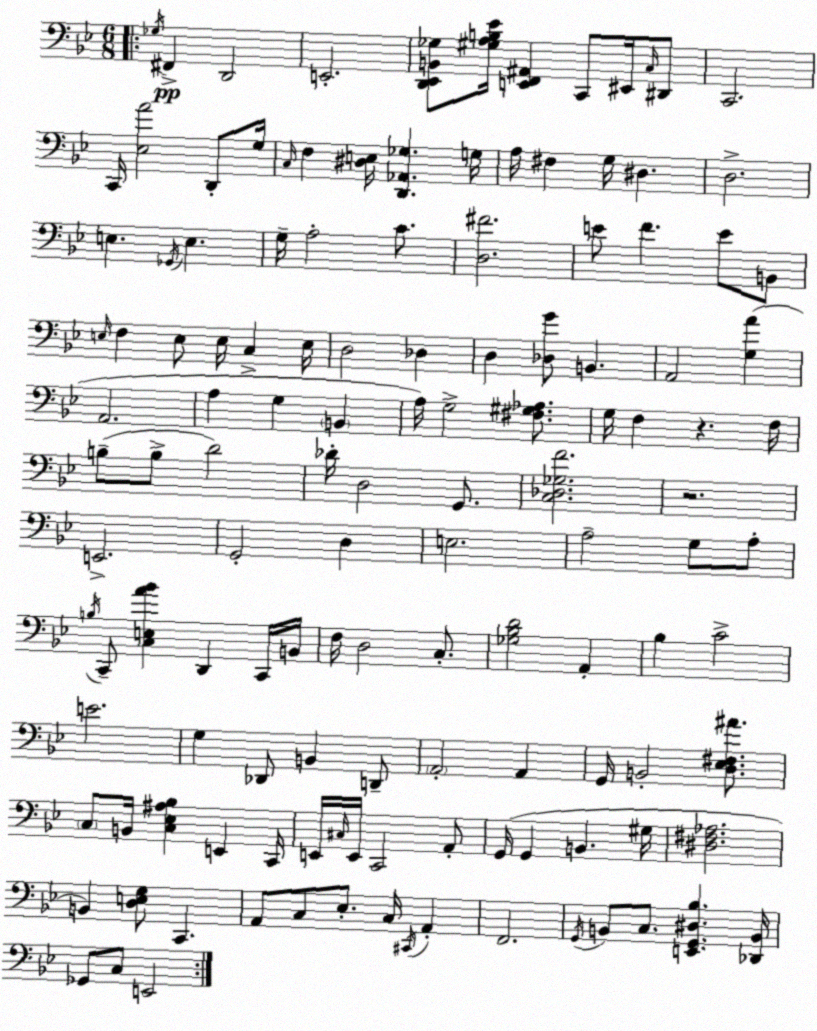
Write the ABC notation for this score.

X:1
T:
M:6/8
L:1/8
K:Bb clef=bass
|: {/_G,/2} !pp!!accent!^F,,2 D,,4 | .=E,,6 | [D,,E,,=B,,_G,] [^G,A,=B,E]/2 [=E,,F,,^A,,]2 C,, ^E,,/2 {C,/2} ^D,, | C,,6 |
C,,/2 [E,A]4 .D,, G,/2 | {C,/2} F,2 [^D,=E,]/2 [=D,,_A,,_G,]3 =G,/2 | A,/2 ^F,2 G,/2 ^D,3 | !accent!D,6 |
=E,3 {/_G,,/2} =E,3 | !tenuto!G,/2 .A,4 C3/2 | [D,^F]6 | =E F3 =E =B,, |
{=E,/2} F,2 =E, =E,/2 !accent!C,2 =E,/2 | D,4 _D,2 | D,2 [_D,G] =B,,3 | A,,4 ([G,A]2 |
A,,6 | A,2 G,2 =B,,2 | A,/2) !accent!G,4 [^F,^G,_A,]3/2 | G,/2 F,2 z3 F,/2 |
(!tenuto!=B, !accent!=B, D4) | ._D/2 =D,4 G,,3/2 | [C,_D,_G,F]6 | z6 |
!accent!=E,,6 | .G,,4 D,2 | =E,6 | !tenuto!A,4 G, .A, |
{/=B,/2} !tenuto!C,, [C,=E,A_B]2 D,,2 C,,/2 =B,,/2 | F,/2 D,4 .C,3/2 | [_G,B,D]4 .A,,2 | B,2 !accent!C4 |
=E6 | G,2 _D,, =B,,2 !tenuto!=D,, | .A,,4 A,,2 | G,,/2 .=B,,4 [D,E,^F,^A]3/2 |
C, =B,,/2 [C,E,^A,_B,]2 =E,,2 C,,/2 | =E,,/2 {^C,/2} =E,,/2 =C,,4 .A,, | (G,,/2 G,,2 =B,,3 ^G,/2 | [^D,^F,_A,]6 |
=B,,2) [D,=E,G,] C,,3 | A,, C, .E,3/2 C,/2 {/^C,,/2} .A,,2 | F,,6 | {/G,,/2} =B,, C,3/2 [=E,,G,,^D,_B,]3 [_D,,=B,,]/2 |
_G,, C, =E,,4 :|